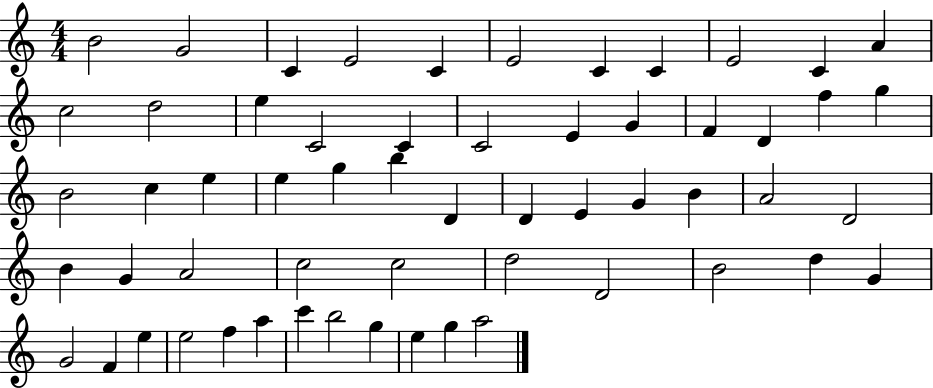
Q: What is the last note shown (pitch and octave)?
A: A5